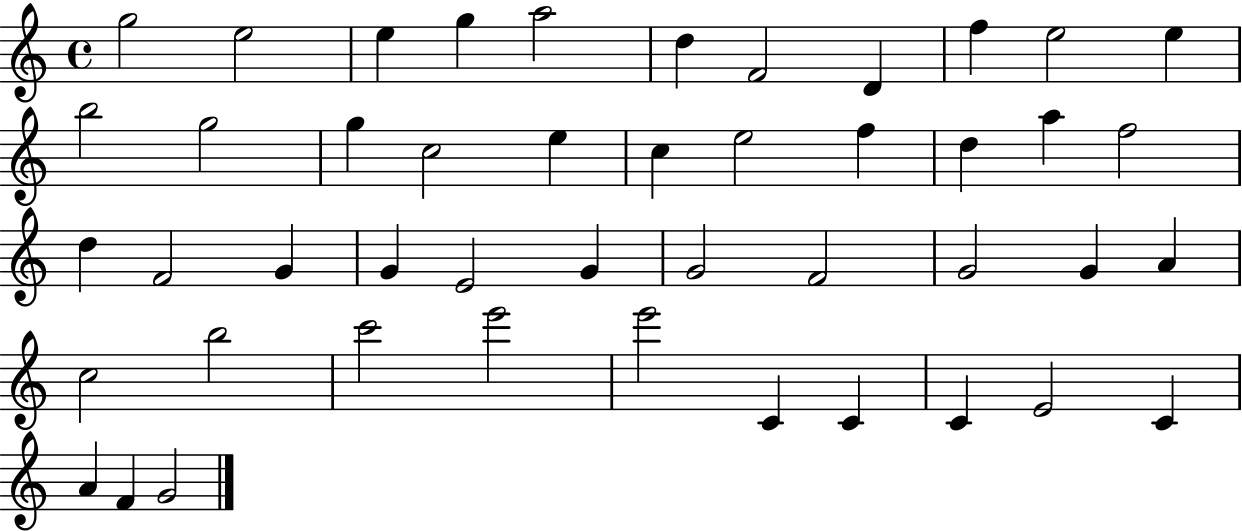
{
  \clef treble
  \time 4/4
  \defaultTimeSignature
  \key c \major
  g''2 e''2 | e''4 g''4 a''2 | d''4 f'2 d'4 | f''4 e''2 e''4 | \break b''2 g''2 | g''4 c''2 e''4 | c''4 e''2 f''4 | d''4 a''4 f''2 | \break d''4 f'2 g'4 | g'4 e'2 g'4 | g'2 f'2 | g'2 g'4 a'4 | \break c''2 b''2 | c'''2 e'''2 | e'''2 c'4 c'4 | c'4 e'2 c'4 | \break a'4 f'4 g'2 | \bar "|."
}